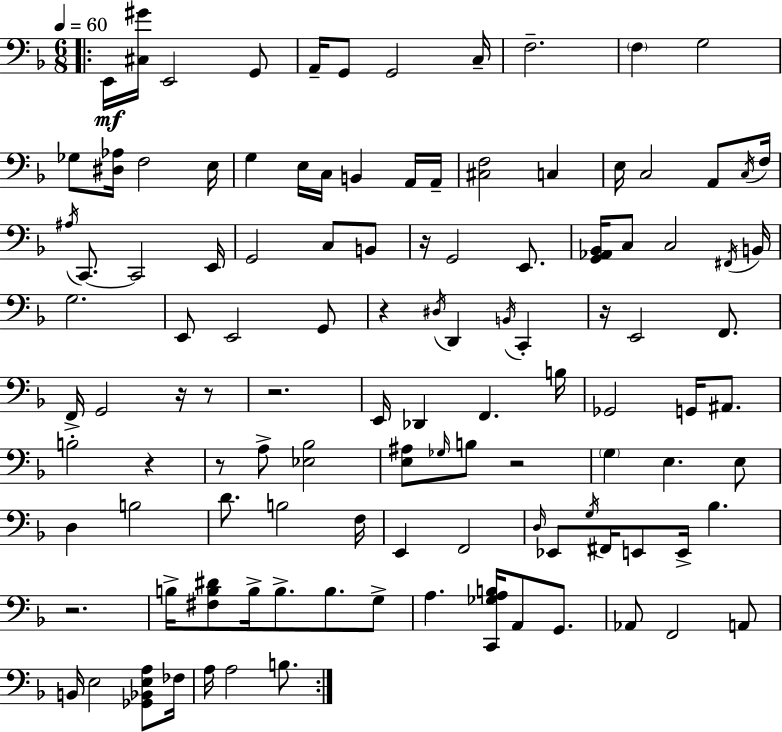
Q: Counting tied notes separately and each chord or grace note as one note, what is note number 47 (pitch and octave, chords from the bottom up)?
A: D#3